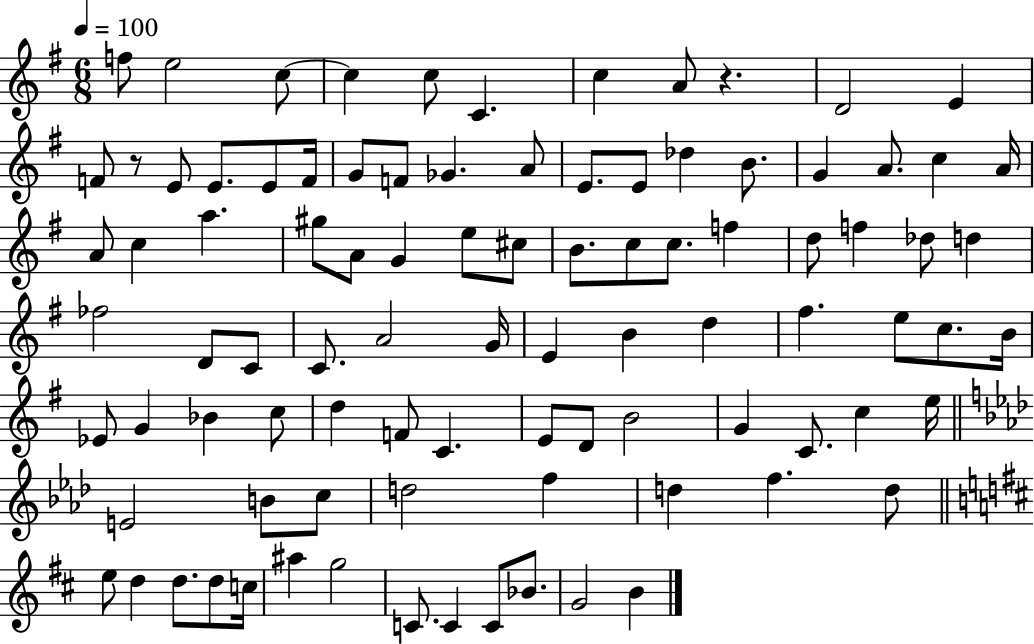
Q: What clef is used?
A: treble